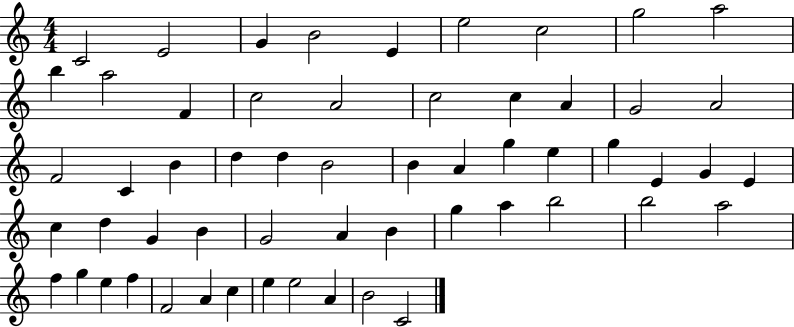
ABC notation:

X:1
T:
M:4/4
L:1/8
K:C
C4 E4 | G2 B4 E2 | e4 c4 | g4 a4 |
b2 a4 F2 | c4 A4 | c4 c2 A2 | G4 A4 |
F4 C2 B2 | d2 d2 B4 | B2 A2 g2 e2 | g2 E2 G2 E2 |
c2 d2 G2 B2 | G4 A2 B2 | g2 a2 b4 | b4 a4 |
f2 g2 e2 f2 | F4 A2 c2 | e2 e4 A2 | B4 C4 |]